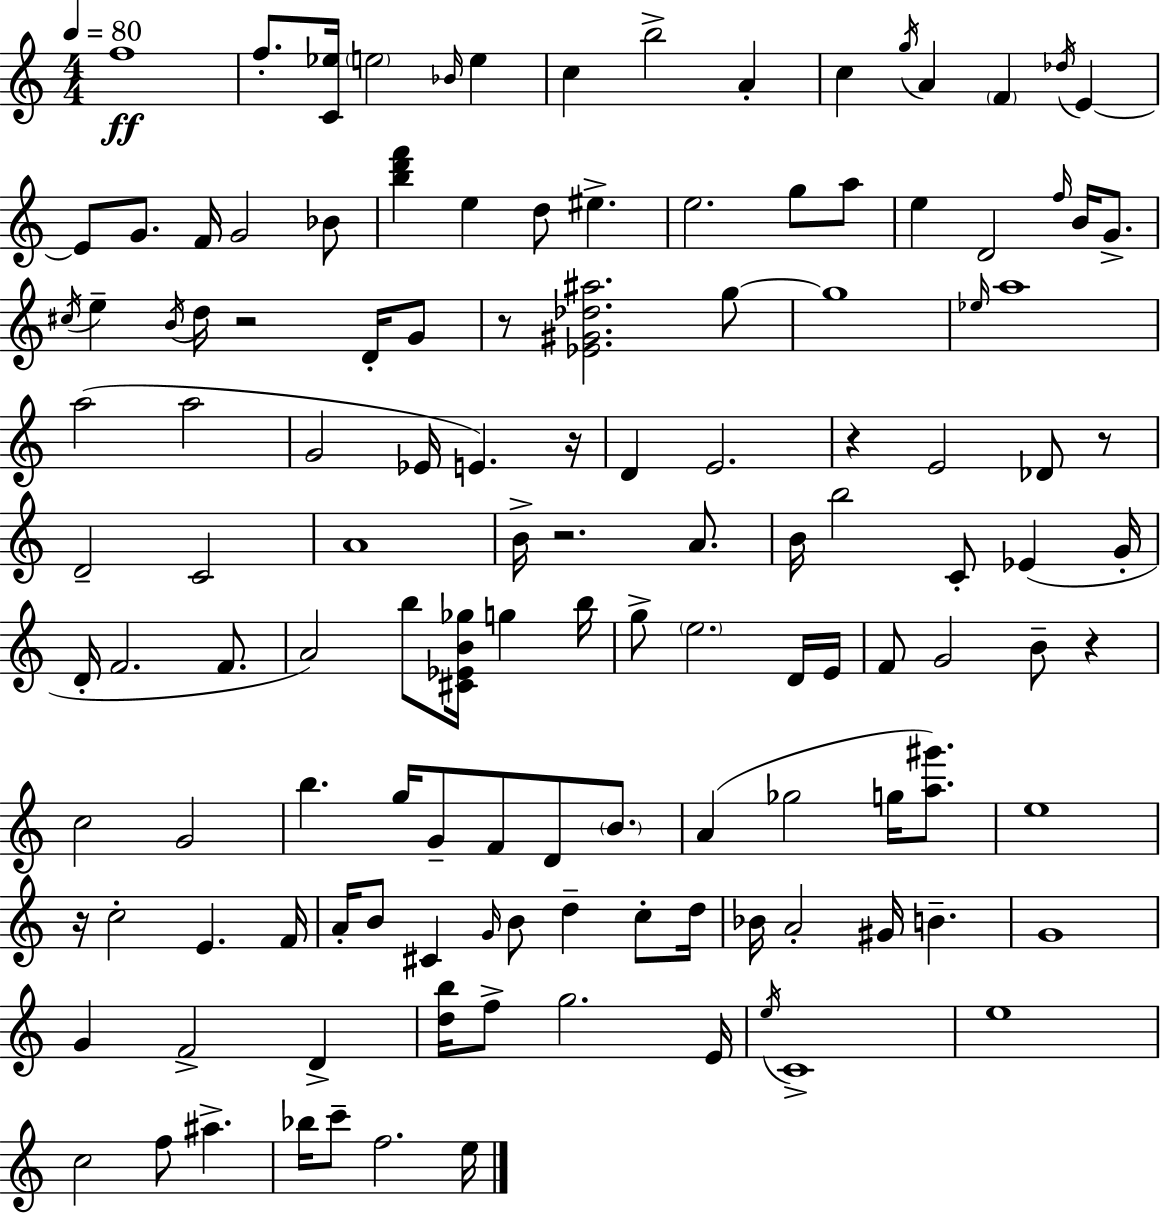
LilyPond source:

{
  \clef treble
  \numericTimeSignature
  \time 4/4
  \key a \minor
  \tempo 4 = 80
  f''1\ff | f''8.-. <c' ees''>16 \parenthesize e''2 \grace { bes'16 } e''4 | c''4 b''2-> a'4-. | c''4 \acciaccatura { g''16 } a'4 \parenthesize f'4 \acciaccatura { des''16 } e'4~ | \break e'8 g'8. f'16 g'2 bes'8 | <b'' d''' f'''>4 e''4 d''8 eis''4.-> | e''2. g''8 a''8 | e''4 d'2 \grace { f''16 } b'16 g'8.-> | \break \acciaccatura { cis''16 } e''4-- \acciaccatura { b'16 } d''16 r2 d'16-. g'8 | r8 <ees' gis' des'' ais''>2. g''8~ | g''1 | \grace { ees''16 } a''1 | \break a''2( a''2 | g'2 ees'16 e'4.) r16 | d'4 e'2. | r4 e'2 des'8 r8 | \break d'2-- c'2 | a'1 | b'16-> r2. a'8. | b'16 b''2 c'8-. ees'4( g'16-. | \break d'16-. f'2. f'8. | a'2) b''8 <cis' ees' b' ges''>16 g''4 b''16 | g''8-> \parenthesize e''2. d'16 e'16 | f'8 g'2 b'8-- r4 | \break c''2 g'2 | b''4. g''16 g'8-- f'8 d'8 \parenthesize b'8. | a'4( ges''2 g''16 <a'' gis'''>8.) | e''1 | \break r16 c''2-. e'4. f'16 | a'16-. b'8 cis'4 \grace { g'16 } b'8 d''4-- c''8-. d''16 | bes'16 a'2-. gis'16 b'4.-- | g'1 | \break g'4 f'2-> d'4-> | <d'' b''>16 f''8-> g''2. e'16 | \acciaccatura { e''16 } c'1-> | e''1 | \break c''2 f''8 ais''4.-> | bes''16 c'''8-- f''2. e''16 | \bar "|."
}